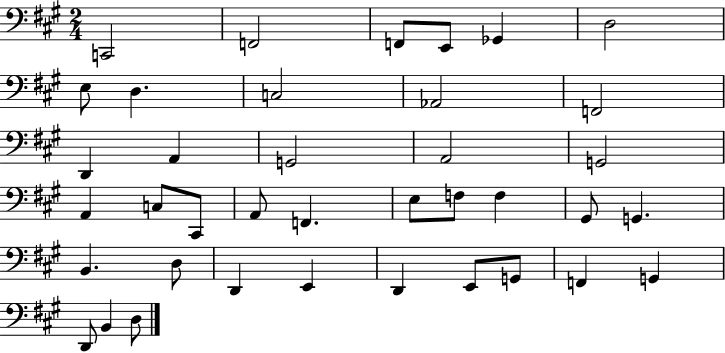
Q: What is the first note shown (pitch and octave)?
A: C2